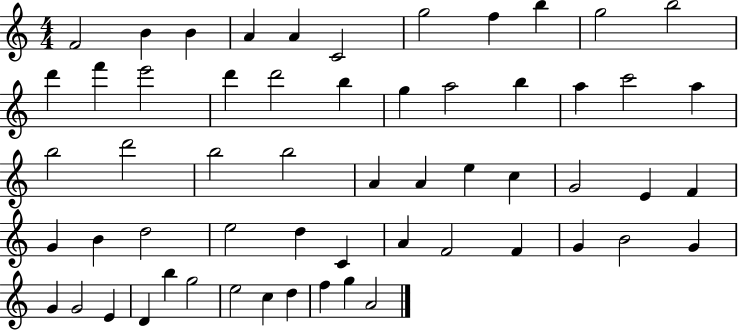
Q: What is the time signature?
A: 4/4